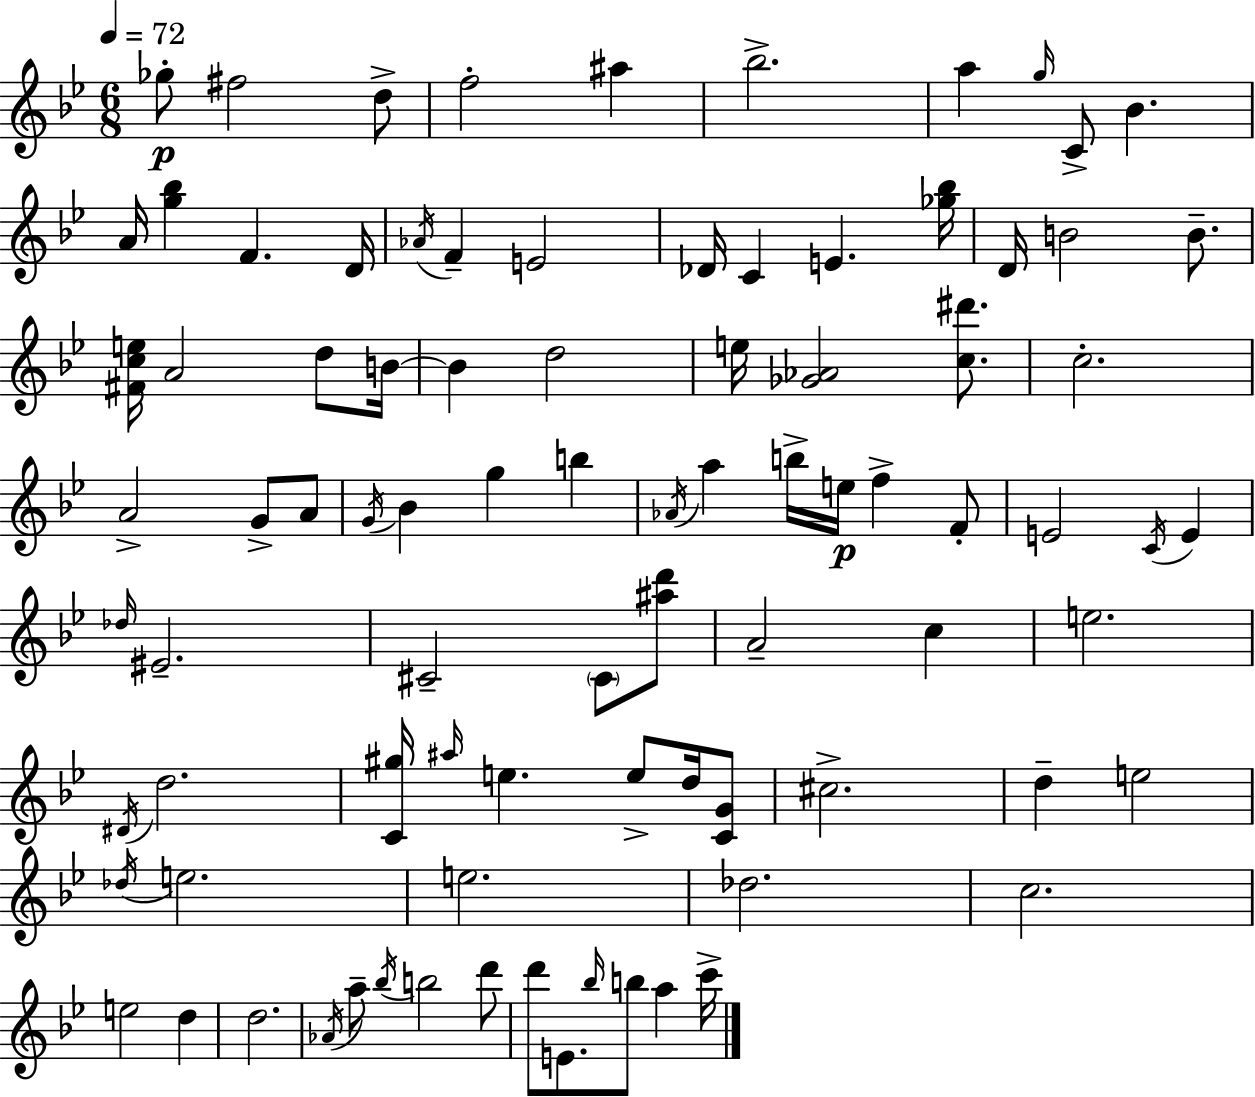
Gb5/e F#5/h D5/e F5/h A#5/q Bb5/h. A5/q {G5/s} C4/e Bb4/q. A4/s [G5,Bb5]/q F4/q. D4/s {Ab4/s} F4/q E4/h Db4/s C4/q E4/q. [Gb5,Bb5]/s D4/s B4/h B4/e. [F#4,C5,E5]/s A4/h D5/e B4/s B4/q D5/h E5/s [Gb4,Ab4]/h [C5,D#6]/e. C5/h. A4/h G4/e A4/e {G4/s} Bb4/q G5/q B5/q {Ab4/s} A5/q B5/s E5/s F5/q F4/e E4/h {C4/s} E4/q {Db5/s} E#4/h. C#4/h C#4/e [A#5,D6]/e A4/h C5/q E5/h. {D#4/s} D5/h. [C4,G#5]/s {A#5/s} E5/q. E5/e D5/s [C4,G4]/e C#5/h. D5/q E5/h {Db5/s} E5/h. E5/h. Db5/h. C5/h. E5/h D5/q D5/h. {Ab4/s} A5/e {Bb5/s} B5/h D6/e D6/e E4/e. {Bb5/s} B5/e A5/q C6/s